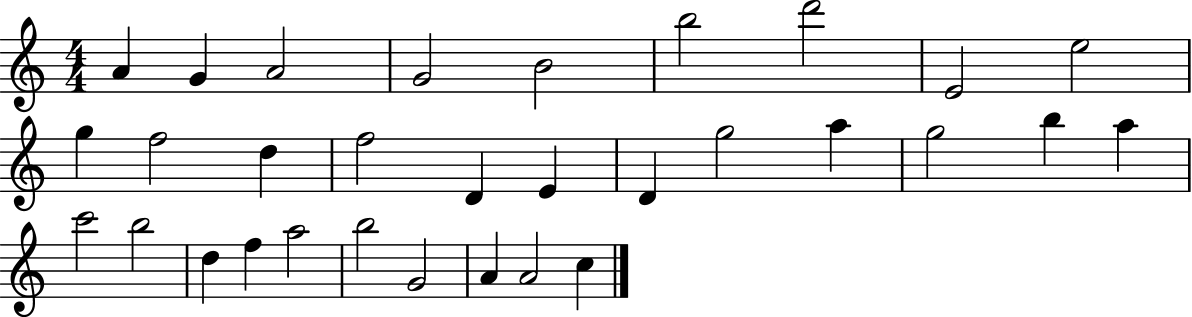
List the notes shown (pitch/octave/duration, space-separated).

A4/q G4/q A4/h G4/h B4/h B5/h D6/h E4/h E5/h G5/q F5/h D5/q F5/h D4/q E4/q D4/q G5/h A5/q G5/h B5/q A5/q C6/h B5/h D5/q F5/q A5/h B5/h G4/h A4/q A4/h C5/q